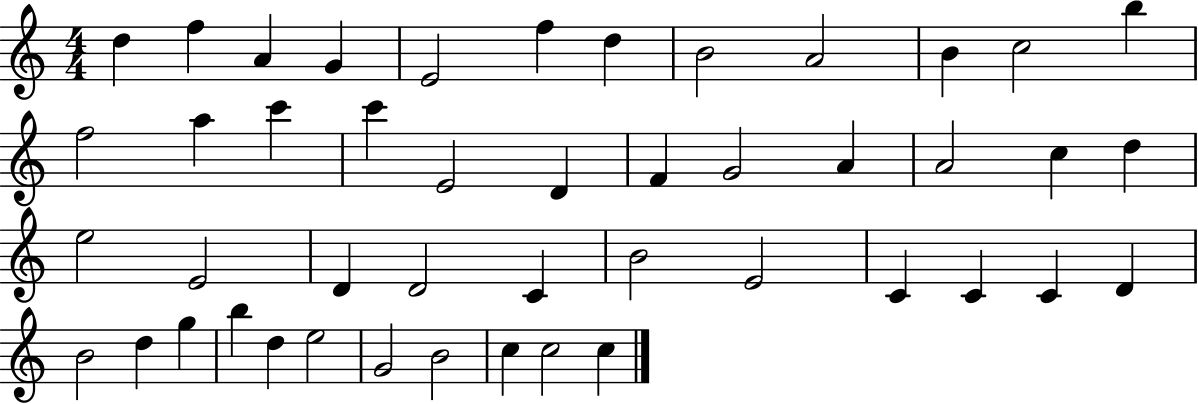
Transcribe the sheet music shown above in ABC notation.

X:1
T:
M:4/4
L:1/8
K:C
d2 f2 A2 G2 | E4 f2 d2 | B4 A4 | B2 c4 b2 |
f4 a2 c'2 | c'2 E4 D2 | F2 G4 A2 | A4 c2 d2 |
e4 E4 | D2 D4 C2 | B4 E4 | C2 C2 C2 D2 |
B4 d2 g2 | b2 d2 e4 | G4 B4 | c2 c4 c2 |]